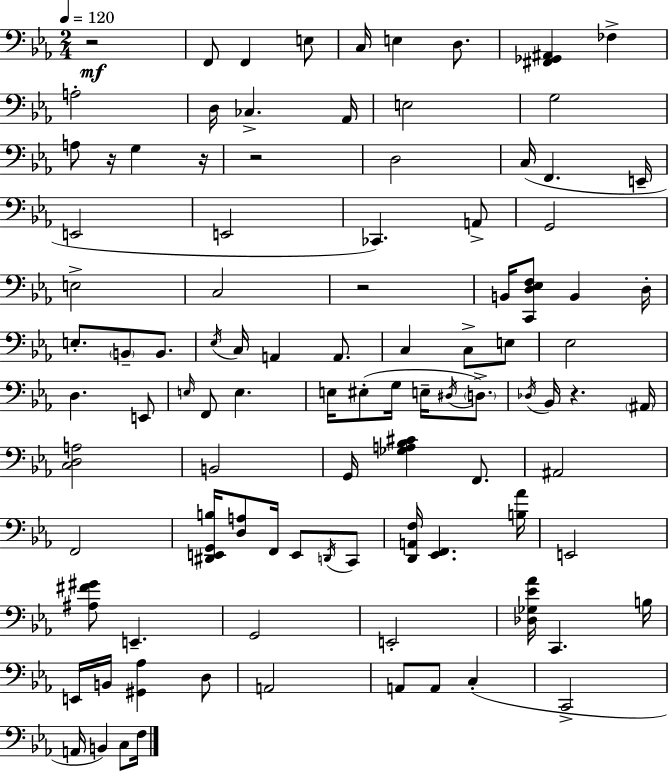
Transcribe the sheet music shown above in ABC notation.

X:1
T:
M:2/4
L:1/8
Q:1/4=120
K:Cm clef=bass
!mf!z4 | F,, F,,2 =E, | C,/2 =E,2 D,3/2 | [^F,,_G,,^A,,]2 !accent!_F,2 |
.=A,4 | D,/2 !accent!_C,3 A,,/2 | =E,4 | G,4 |
=A, z/2 G,2 z/2 | z4 | D,4 | (C,/2 F,,3 !tenuto!=E,,/2 |
=E,,4 | =E,,4 | _C,,3) !accent!=A,, | G,,4 |
!accent!=E,4 | C,4 | z4 | =B,,/2 [C,,D,E,F,] =B,,2 .D,/2 |
.=E,3/2 !tenuto!=B,, =B,,3/2 | {/E,/2} C,/2 =A,,2 =A,,3/2 | C,2 !accent!C, =E, | E,4 |
D,3 =E,, | {=E,/2} F,, =E,3 | =E,/2 (.^E, G,/2 !tenuto!=E,/2 {/^D,/2} !accent!=D,3/2) | {/_D,/2} B,,/2 z3 ^A,,/2 |
[C,D,=A,]4 | =B,,4 | G,,/2 [_G,=A,B,^C]2 F,,3/2 | ^A,,4 |
F,,4 | [^D,,=E,,G,,=B,]/2 [=D,=A,] F,,/2 =E,, {/=D,,/2} C,, | [D,,=A,,F,]/2 [E,,F,,]3 [=B,_A]/2 | =E,,4 |
[^A,^F^G] !tenuto!=E,,3 | G,,4 | .=E,,4 | [_D,_G,EA]/2 C,,3 =B,/2 |
=E,,/2 =B,,/2 [^G,,A,]2 D, | =A,,4 | =A,, =A,, (.C,2 | !accent!C,,4 |
=A,,/2 =B,,2) C, F,/2 |]